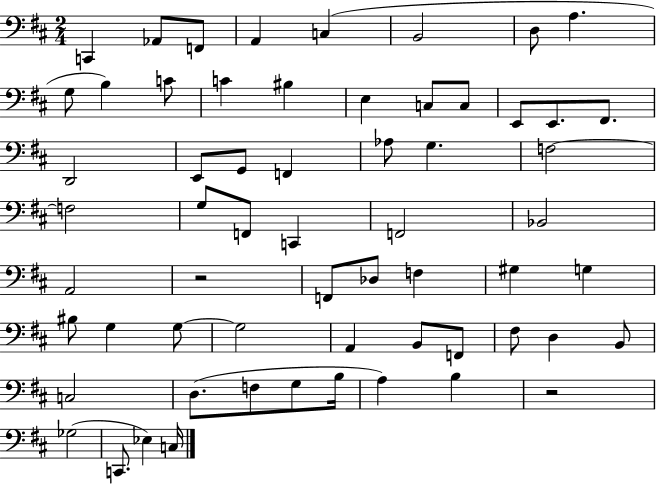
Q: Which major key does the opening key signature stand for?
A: D major